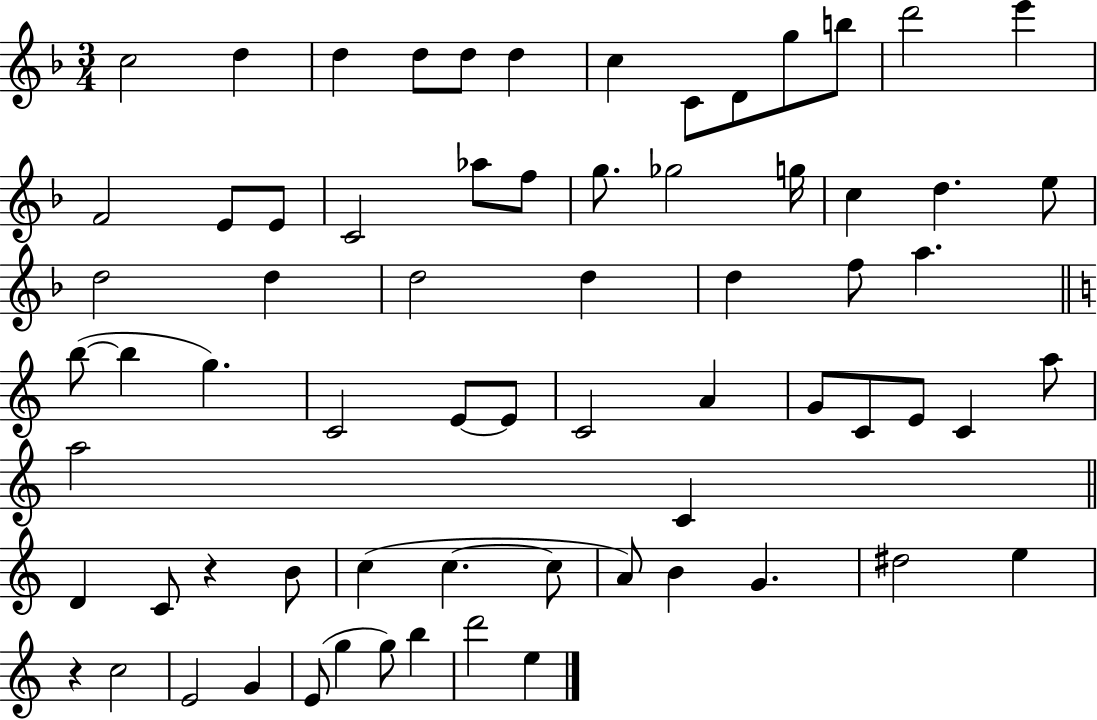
X:1
T:
M:3/4
L:1/8
K:F
c4 d2 | d2 d d d2 | c2 C D g =b | d'4 e'2 |
F4 E E | C4 _a f | g3/2 _g4 =g/2 | c2 d3 e |
d4 d2 | d4 d2 | d2 f a3 ||
K:C
(b- b2 g3) | C4 E- E | C4 A2 | G C E C2 a |
a4 C2 ||
K:C
D2 C z2 B | (c2 c3- c | A) B2 G3 | ^d4 e2 |
z2 c4 | E4 G2 | (E g2 g) b2 | d'4 e2 |]